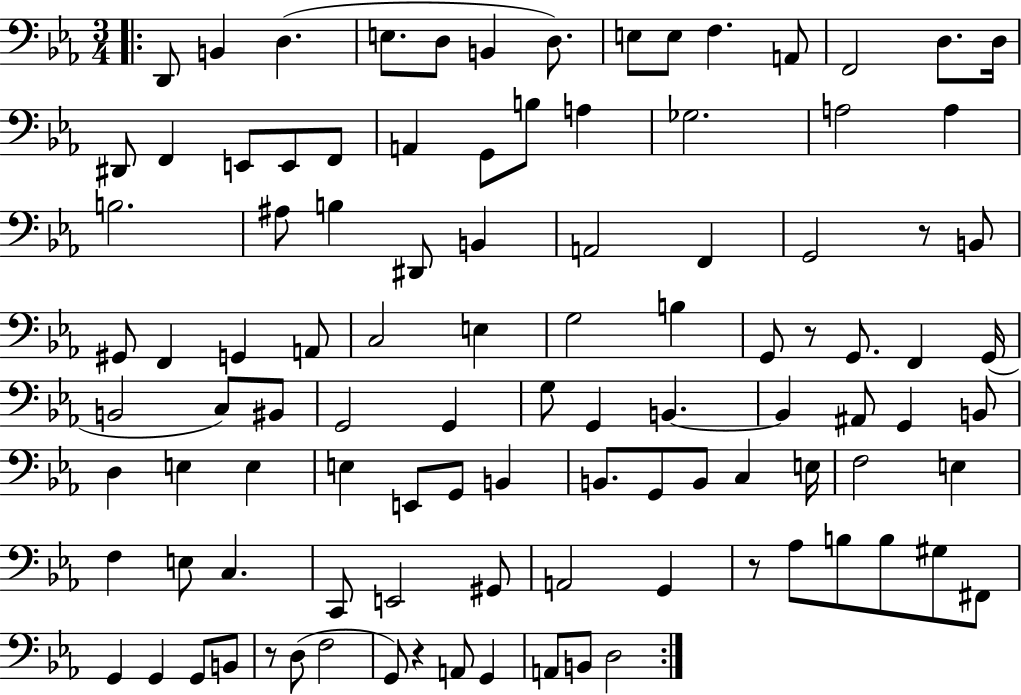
D2/e B2/q D3/q. E3/e. D3/e B2/q D3/e. E3/e E3/e F3/q. A2/e F2/h D3/e. D3/s D#2/e F2/q E2/e E2/e F2/e A2/q G2/e B3/e A3/q Gb3/h. A3/h A3/q B3/h. A#3/e B3/q D#2/e B2/q A2/h F2/q G2/h R/e B2/e G#2/e F2/q G2/q A2/e C3/h E3/q G3/h B3/q G2/e R/e G2/e. F2/q G2/s B2/h C3/e B#2/e G2/h G2/q G3/e G2/q B2/q. B2/q A#2/e G2/q B2/e D3/q E3/q E3/q E3/q E2/e G2/e B2/q B2/e. G2/e B2/e C3/q E3/s F3/h E3/q F3/q E3/e C3/q. C2/e E2/h G#2/e A2/h G2/q R/e Ab3/e B3/e B3/e G#3/e F#2/e G2/q G2/q G2/e B2/e R/e D3/e F3/h G2/e R/q A2/e G2/q A2/e B2/e D3/h